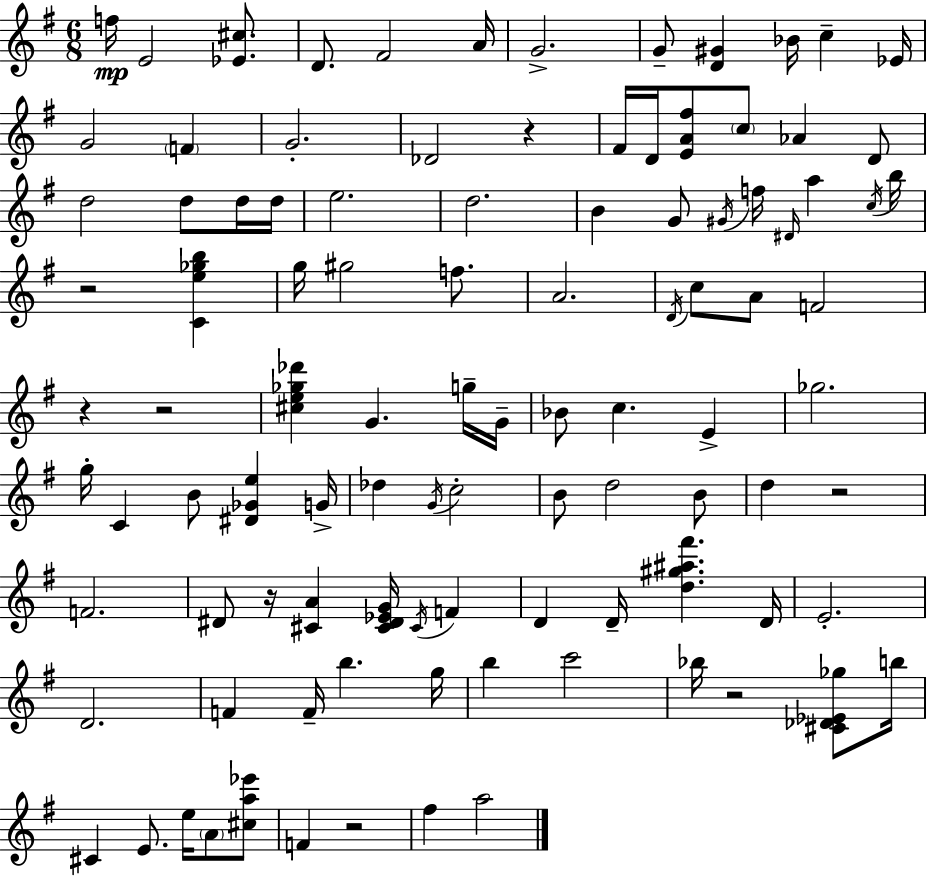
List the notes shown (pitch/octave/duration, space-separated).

F5/s E4/h [Eb4,C#5]/e. D4/e. F#4/h A4/s G4/h. G4/e [D4,G#4]/q Bb4/s C5/q Eb4/s G4/h F4/q G4/h. Db4/h R/q F#4/s D4/s [E4,A4,F#5]/e C5/e Ab4/q D4/e D5/h D5/e D5/s D5/s E5/h. D5/h. B4/q G4/e {G#4/s} F5/s {D#4/s} A5/q {C5/s} B5/s R/h [C4,E5,Gb5,B5]/q G5/s G#5/h F5/e. A4/h. {D4/s} C5/e A4/e F4/h R/q R/h [C#5,E5,Gb5,Db6]/q G4/q. G5/s G4/s Bb4/e C5/q. E4/q Gb5/h. G5/s C4/q B4/e [D#4,Gb4,E5]/q G4/s Db5/q {G4/s} C5/h B4/e D5/h B4/e D5/q R/h F4/h. D#4/e R/s [C#4,A4]/q [C#4,D#4,Eb4,G4]/s {C#4/s} F4/q D4/q D4/s [D5,G#5,A#5,F#6]/q. D4/s E4/h. D4/h. F4/q F4/s B5/q. G5/s B5/q C6/h Bb5/s R/h [C#4,Db4,Eb4,Gb5]/e B5/s C#4/q E4/e. E5/s A4/e [C#5,A5,Eb6]/e F4/q R/h F#5/q A5/h